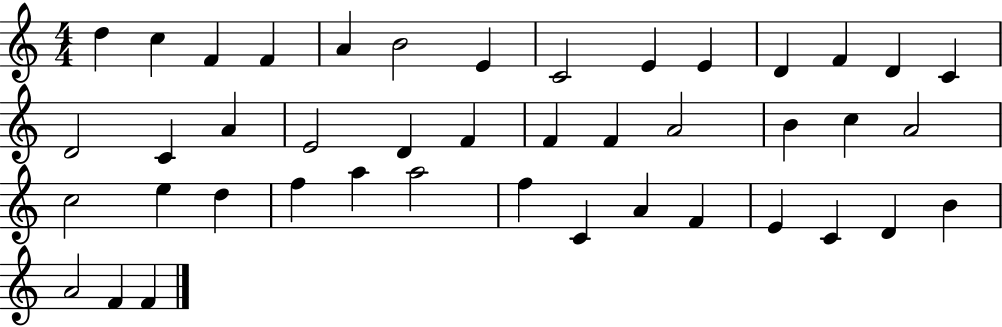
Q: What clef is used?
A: treble